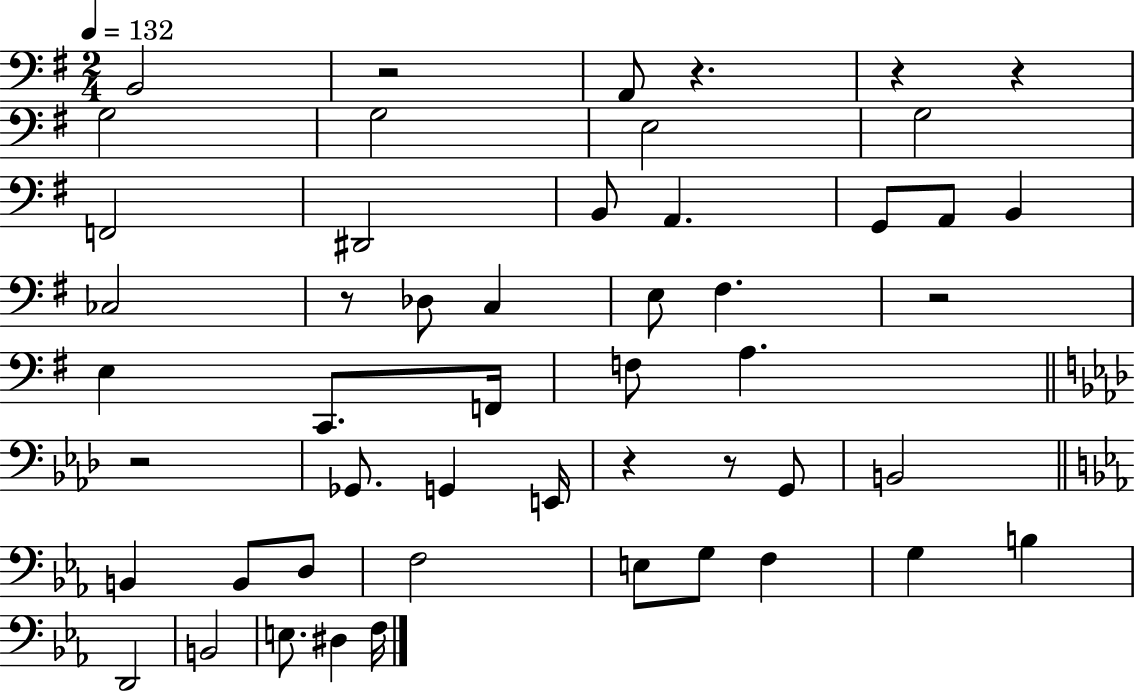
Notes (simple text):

B2/h R/h A2/e R/q. R/q R/q G3/h G3/h E3/h G3/h F2/h D#2/h B2/e A2/q. G2/e A2/e B2/q Cb3/h R/e Db3/e C3/q E3/e F#3/q. R/h E3/q C2/e. F2/s F3/e A3/q. R/h Gb2/e. G2/q E2/s R/q R/e G2/e B2/h B2/q B2/e D3/e F3/h E3/e G3/e F3/q G3/q B3/q D2/h B2/h E3/e. D#3/q F3/s